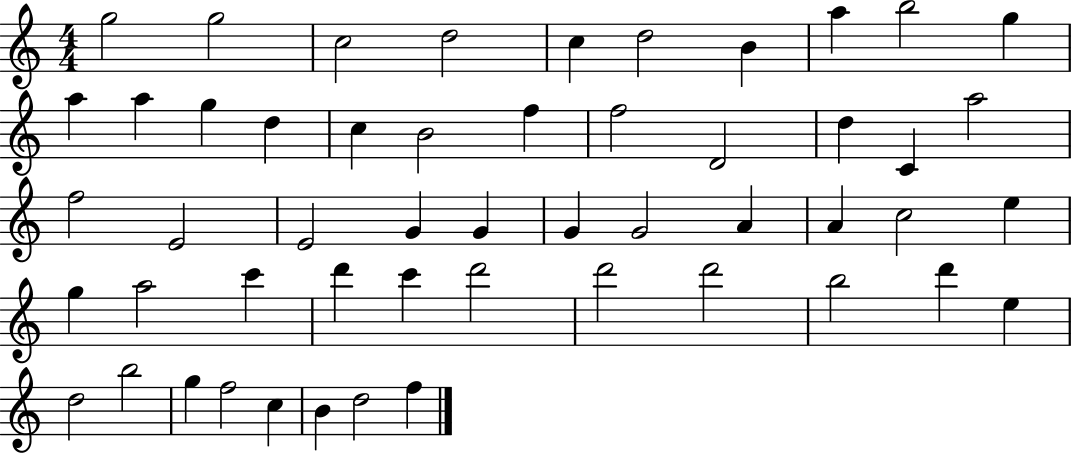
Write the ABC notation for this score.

X:1
T:
M:4/4
L:1/8
K:C
g4 g4 | c4 d4 | c2 d4 B2 | a2 b4 g2 |
a2 a2 g2 d2 | c2 B4 f2 | f4 D4 | d2 C2 a4 |
f4 E4 | E4 G2 G2 | G2 G4 A2 | A2 c4 e2 |
g2 a4 c'2 | d'2 c'2 d'4 | d'4 d'4 | b4 d'2 e2 |
d4 b4 | g2 f4 c2 | B2 d4 f2 |]